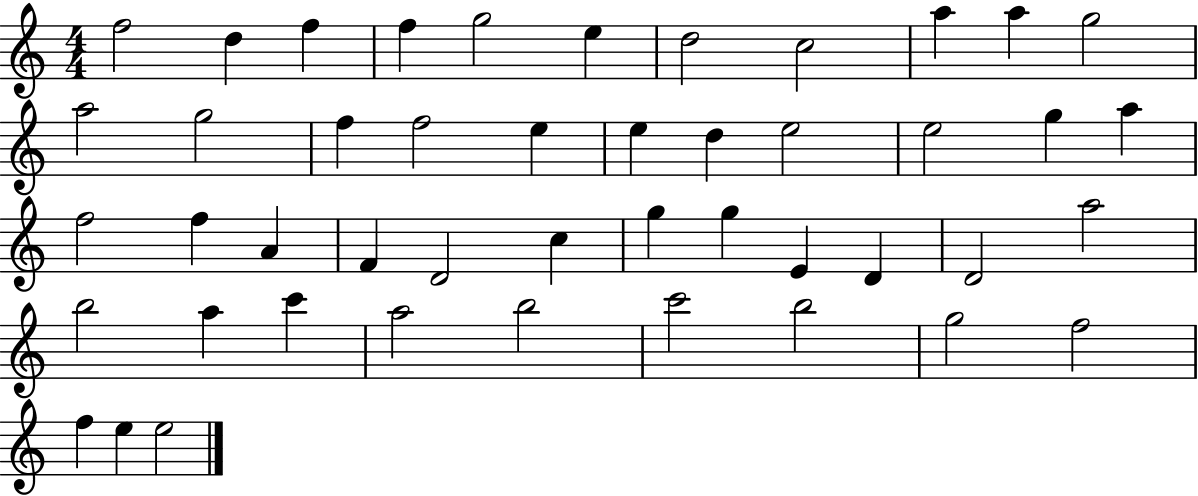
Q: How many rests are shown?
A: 0